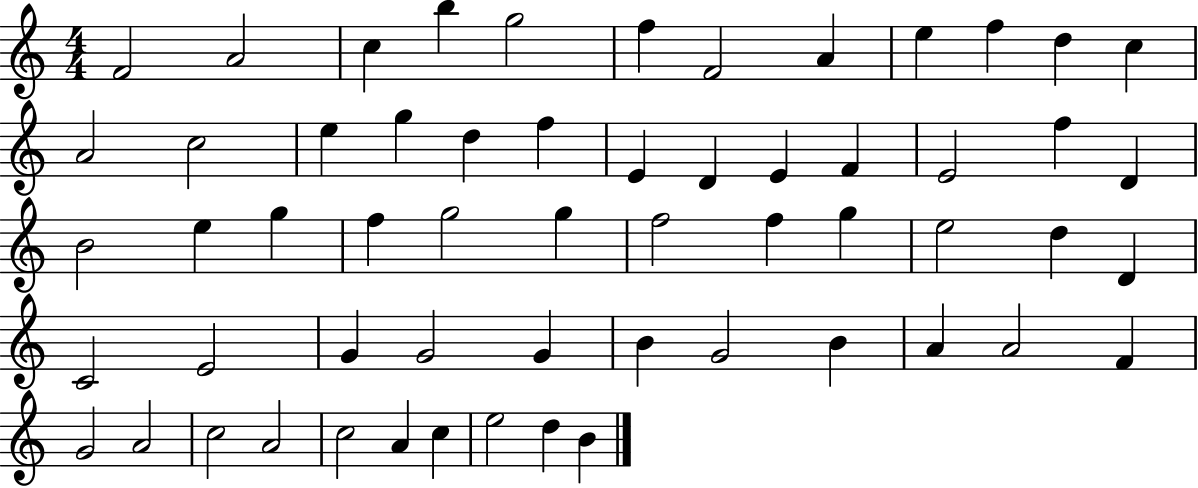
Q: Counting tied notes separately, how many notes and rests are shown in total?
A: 58